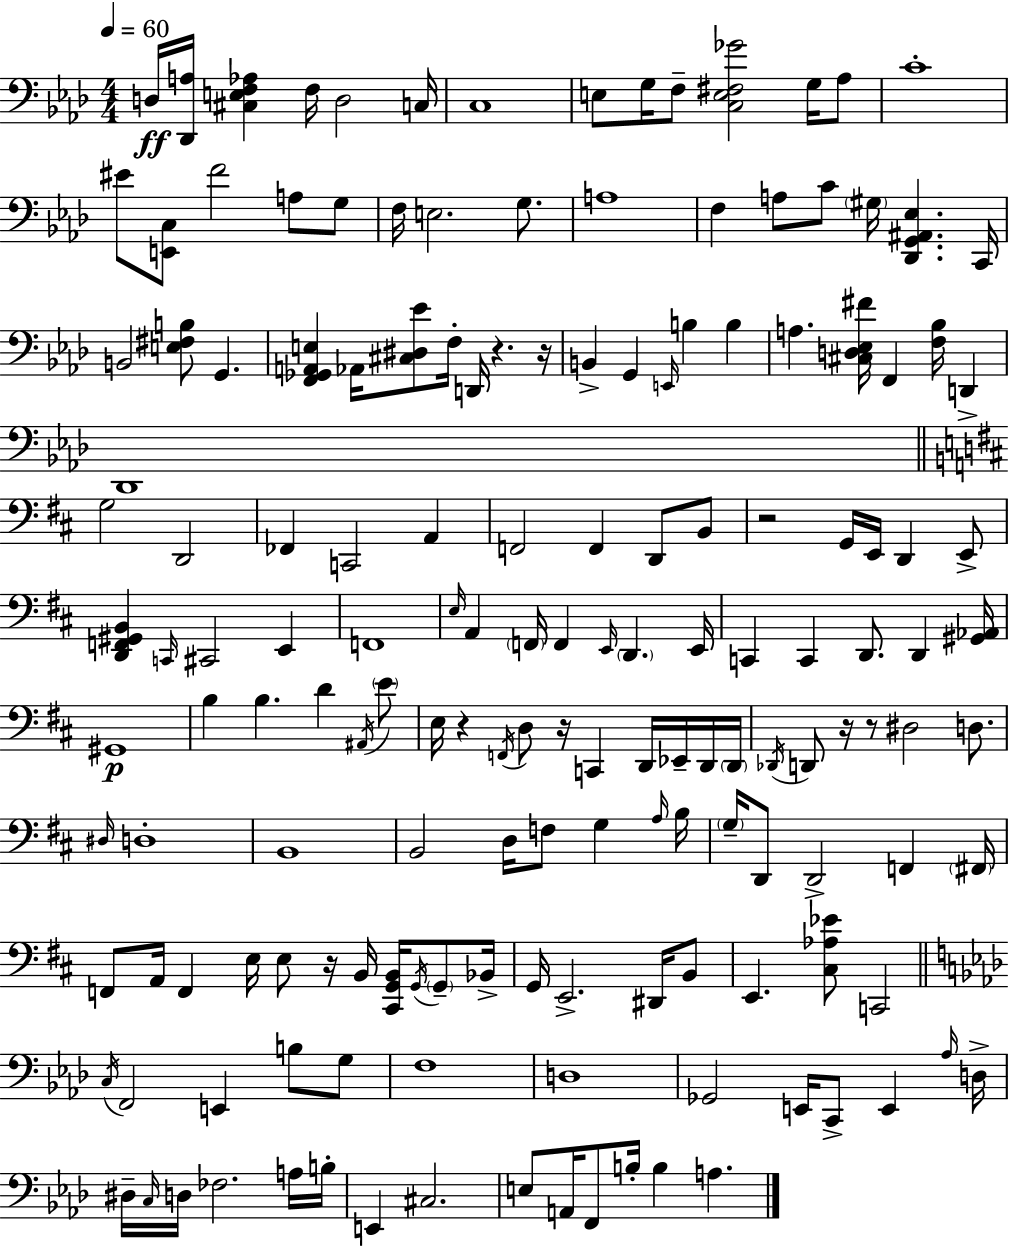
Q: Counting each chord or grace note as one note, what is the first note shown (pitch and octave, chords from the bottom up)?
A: D3